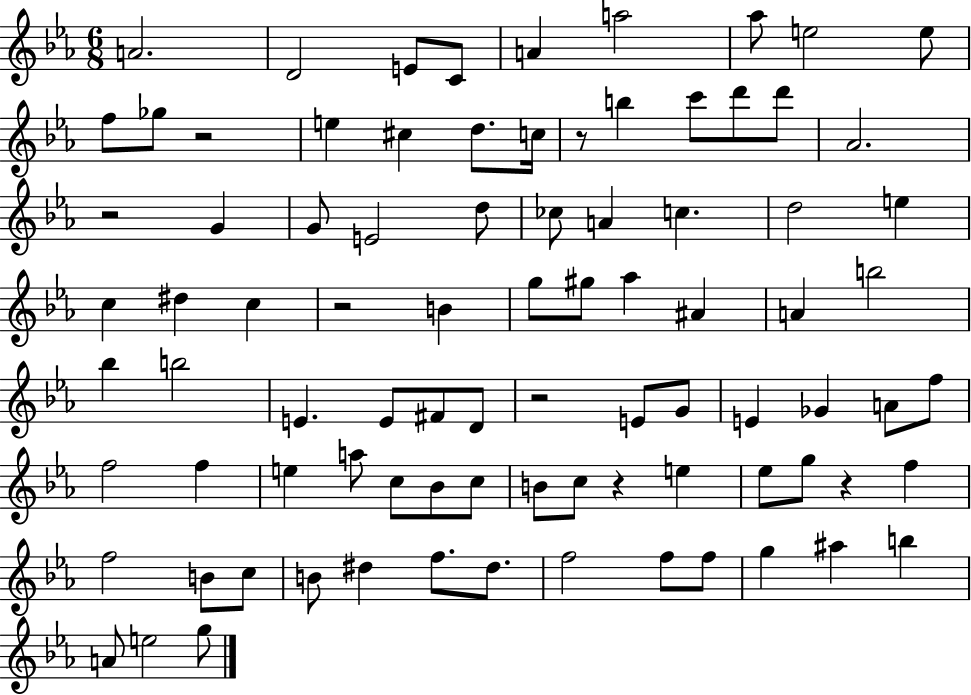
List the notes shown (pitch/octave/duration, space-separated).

A4/h. D4/h E4/e C4/e A4/q A5/h Ab5/e E5/h E5/e F5/e Gb5/e R/h E5/q C#5/q D5/e. C5/s R/e B5/q C6/e D6/e D6/e Ab4/h. R/h G4/q G4/e E4/h D5/e Cb5/e A4/q C5/q. D5/h E5/q C5/q D#5/q C5/q R/h B4/q G5/e G#5/e Ab5/q A#4/q A4/q B5/h Bb5/q B5/h E4/q. E4/e F#4/e D4/e R/h E4/e G4/e E4/q Gb4/q A4/e F5/e F5/h F5/q E5/q A5/e C5/e Bb4/e C5/e B4/e C5/e R/q E5/q Eb5/e G5/e R/q F5/q F5/h B4/e C5/e B4/e D#5/q F5/e. D#5/e. F5/h F5/e F5/e G5/q A#5/q B5/q A4/e E5/h G5/e